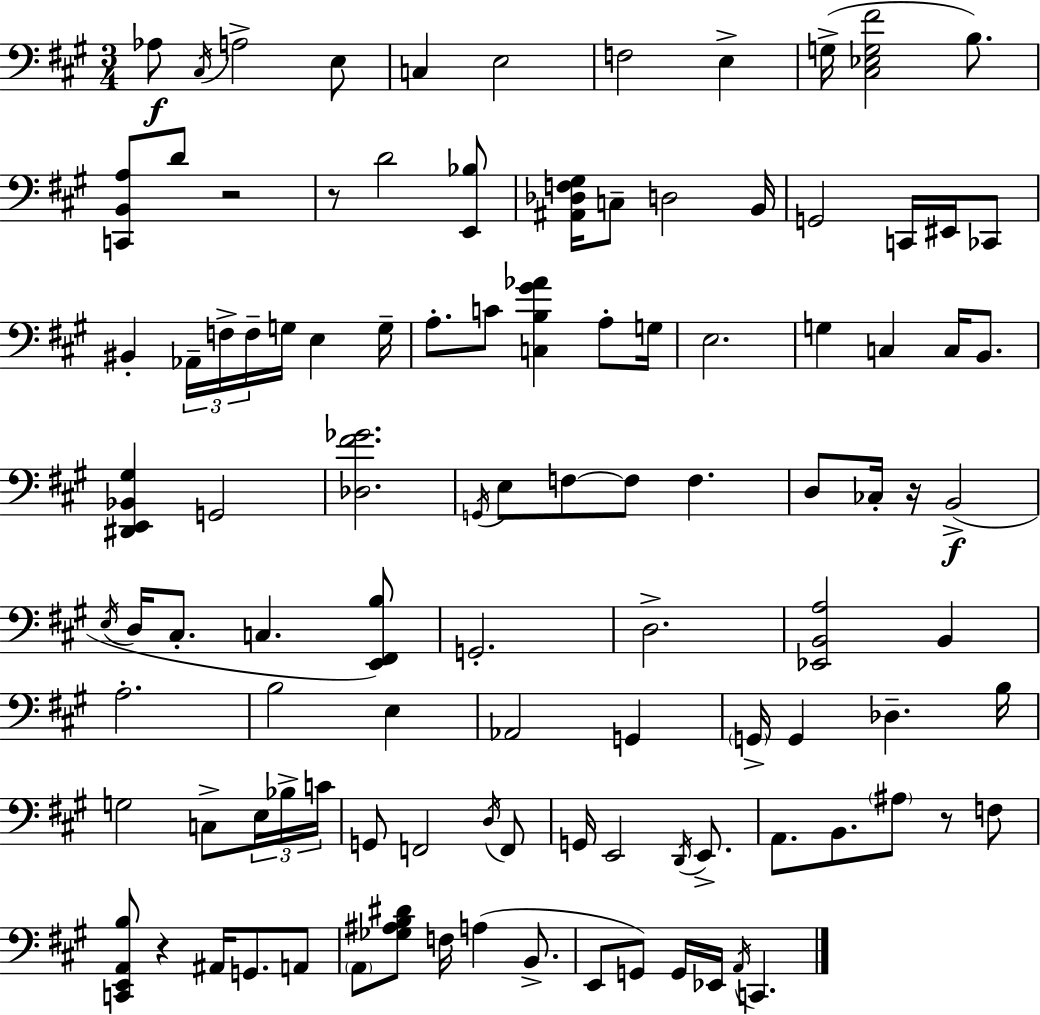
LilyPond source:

{
  \clef bass
  \numericTimeSignature
  \time 3/4
  \key a \major
  aes8\f \acciaccatura { cis16 } a2-> e8 | c4 e2 | f2 e4-> | g16->( <cis ees g fis'>2 b8.) | \break <c, b, a>8 d'8 r2 | r8 d'2 <e, bes>8 | <ais, des f gis>16 c8-- d2 b,16 | g,2 c,16 eis,16 ces,8 | \break bis,4-. \tuplet 3/2 { aes,16-- f16-> f16-- } g16 e4 g16-- | a8.-. c'8 <c b gis' aes'>4 a8-. g16 | e2. | g4 c4 c16 b,8. | \break <dis, e, bes, gis>4 g,2 | <des fis' ges'>2. | \acciaccatura { g,16 } e8 f8~ f8 f4. | d8 ces16-. r16 b,2->(\f | \break \acciaccatura { e16 } d16 cis8.-. c4. <e, fis, b>8) | g,2.-. | d2.-> | <ees, b, a>2 b,4 | \break a2.-. | b2 e4 | aes,2 g,4 | \parenthesize g,16-> g,4 des4.-- b16 | \break g2 c8-> \tuplet 3/2 { e16 bes16-> c'16 } | g,8 f,2 \acciaccatura { d16 } f,8 | g,16 e,2 \acciaccatura { d,16 } e,8.-> | a,8. b,8. \parenthesize ais8 r8 f8 | \break <c, e, a, b>8 r4 ais,16 g,8. a,8 | \parenthesize a,8 <ges ais b dis'>8 f16 a4( b,8.-> | e,8 g,8) g,16 ees,16 \acciaccatura { a,16 } c,4. | \bar "|."
}